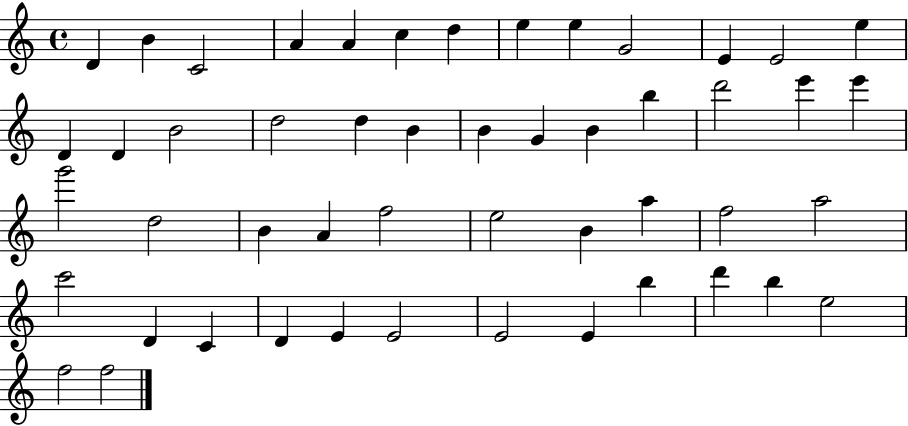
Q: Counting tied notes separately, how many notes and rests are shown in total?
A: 50